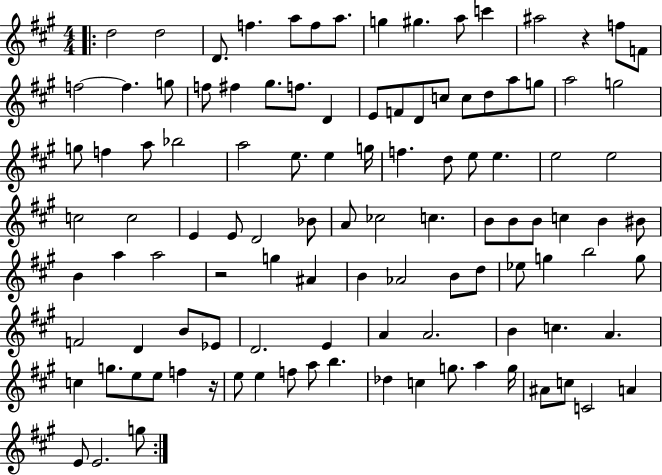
{
  \clef treble
  \numericTimeSignature
  \time 4/4
  \key a \major
  \repeat volta 2 { \bar ".|:" d''2 d''2 | d'8. f''4. a''8 f''8 a''8. | g''4 gis''4. a''8 c'''4 | ais''2 r4 f''8 f'8 | \break f''2~ f''4. g''8 | f''8 fis''4 gis''8. f''8. d'4 | e'8 f'8 d'8 c''8 c''8 d''8 a''8 g''8 | a''2 g''2 | \break g''8 f''4 a''8 bes''2 | a''2 e''8. e''4 g''16 | f''4. d''8 e''8 e''4. | e''2 e''2 | \break c''2 c''2 | e'4 e'8 d'2 bes'8 | a'8 ces''2 c''4. | b'8 b'8 b'8 c''4 b'4 bis'8 | \break b'4 a''4 a''2 | r2 g''4 ais'4 | b'4 aes'2 b'8 d''8 | ees''8 g''4 b''2 g''8 | \break f'2 d'4 b'8 ees'8 | d'2. e'4 | a'4 a'2. | b'4 c''4. a'4. | \break c''4 g''8. e''8 e''8 f''4 r16 | e''8 e''4 f''8 a''8 b''4. | des''4 c''4 g''8. a''4 g''16 | ais'8 c''8 c'2 a'4 | \break e'8 e'2. g''8 | }
}